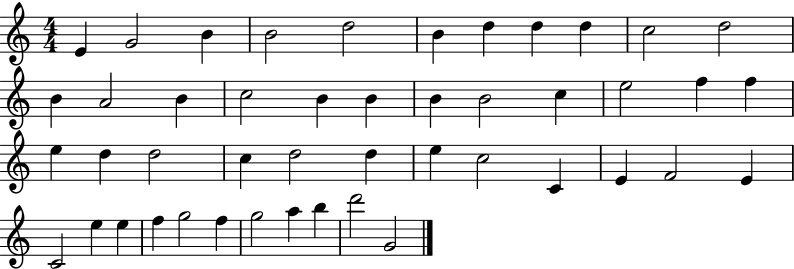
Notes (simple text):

E4/q G4/h B4/q B4/h D5/h B4/q D5/q D5/q D5/q C5/h D5/h B4/q A4/h B4/q C5/h B4/q B4/q B4/q B4/h C5/q E5/h F5/q F5/q E5/q D5/q D5/h C5/q D5/h D5/q E5/q C5/h C4/q E4/q F4/h E4/q C4/h E5/q E5/q F5/q G5/h F5/q G5/h A5/q B5/q D6/h G4/h